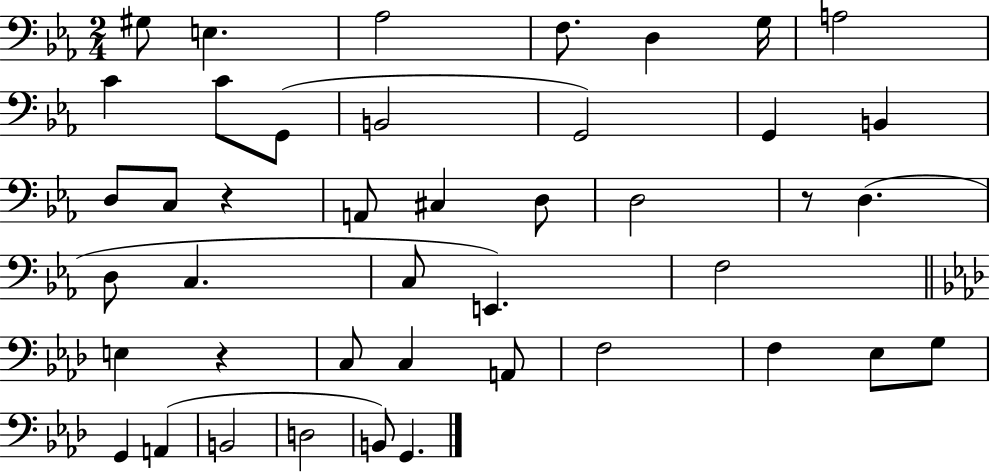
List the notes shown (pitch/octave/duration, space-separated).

G#3/e E3/q. Ab3/h F3/e. D3/q G3/s A3/h C4/q C4/e G2/e B2/h G2/h G2/q B2/q D3/e C3/e R/q A2/e C#3/q D3/e D3/h R/e D3/q. D3/e C3/q. C3/e E2/q. F3/h E3/q R/q C3/e C3/q A2/e F3/h F3/q Eb3/e G3/e G2/q A2/q B2/h D3/h B2/e G2/q.